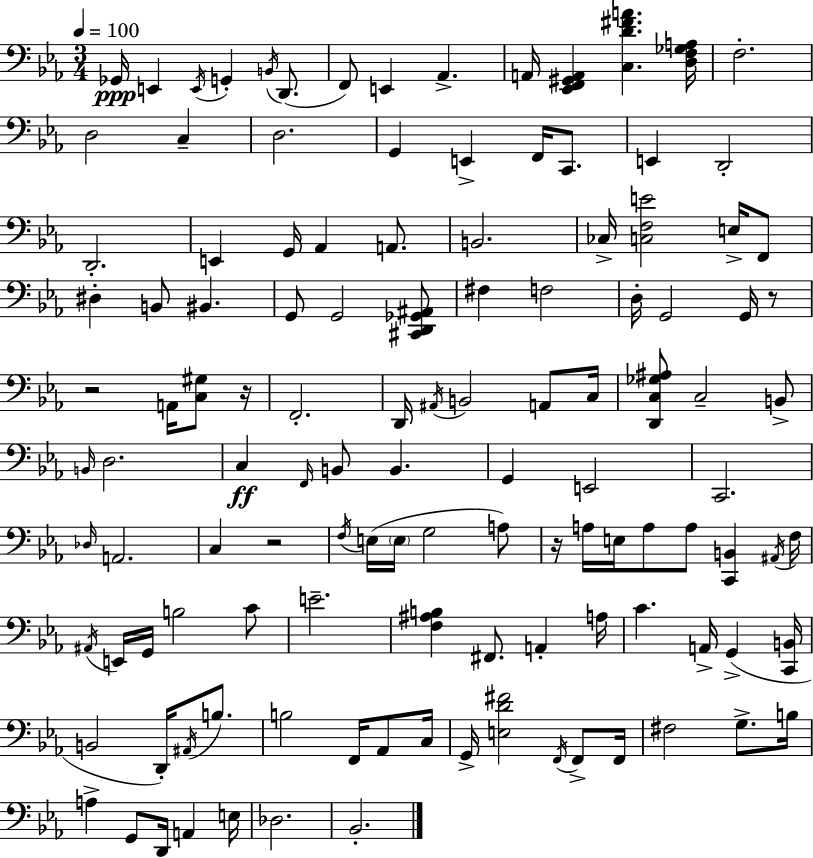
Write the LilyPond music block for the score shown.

{
  \clef bass
  \numericTimeSignature
  \time 3/4
  \key ees \major
  \tempo 4 = 100
  ges,16\ppp e,4 \acciaccatura { e,16 } g,4-. \acciaccatura { b,16 }( d,8. | f,8) e,4 aes,4.-> | a,16 <ees, f, gis, a,>4 <c d' fis' a'>4. <d f ges a>16 | f2.-. | \break d2 c4-- | d2. | g,4 e,4-> f,16 c,8. | e,4 d,2-. | \break d,2.-. | e,4 g,16 aes,4 a,8. | b,2. | ces16-> <c f e'>2 e16-> f,8 | \break dis4-. b,8 bis,4. | g,8 g,2 <cis, d, ges, ais,>8 | fis4 f2 | d16-. g,2 g,16 r8 | \break r2 a,16 <c gis>8 r16 | f,2.-. | d,16 \acciaccatura { ais,16 } b,2 a,8 c16 | <d, c ges ais>8 c2-- b,8-> | \break \grace { b,16 } d2. | c4\ff \grace { f,16 } b,8 b,4. | g,4 e,2 | c,2. | \break \grace { des16 } a,2. | c4 r2 | \acciaccatura { f16 }( e16 \parenthesize e16 g2 a8) | r16 a16 e16 a8 a8 <c, b,>4 \acciaccatura { ais,16 } f16 | \break \acciaccatura { ais,16 } e,16 g,16 b2 c'8 | e'2.-- | <f ais b>4 fis,8. a,4-. a16 | c'4. a,16-> g,4->( <c, b,>16 | \break b,2 d,16-.) \acciaccatura { ais,16 } b8. | b2 f,16 aes,8 c16 | g,16-> <e d' fis'>2 \acciaccatura { f,16 } f,8-> f,16 | fis2 g8.-> b16 | \break a4-> g,8 d,16 a,4 e16 | des2. | bes,2.-. | \bar "|."
}